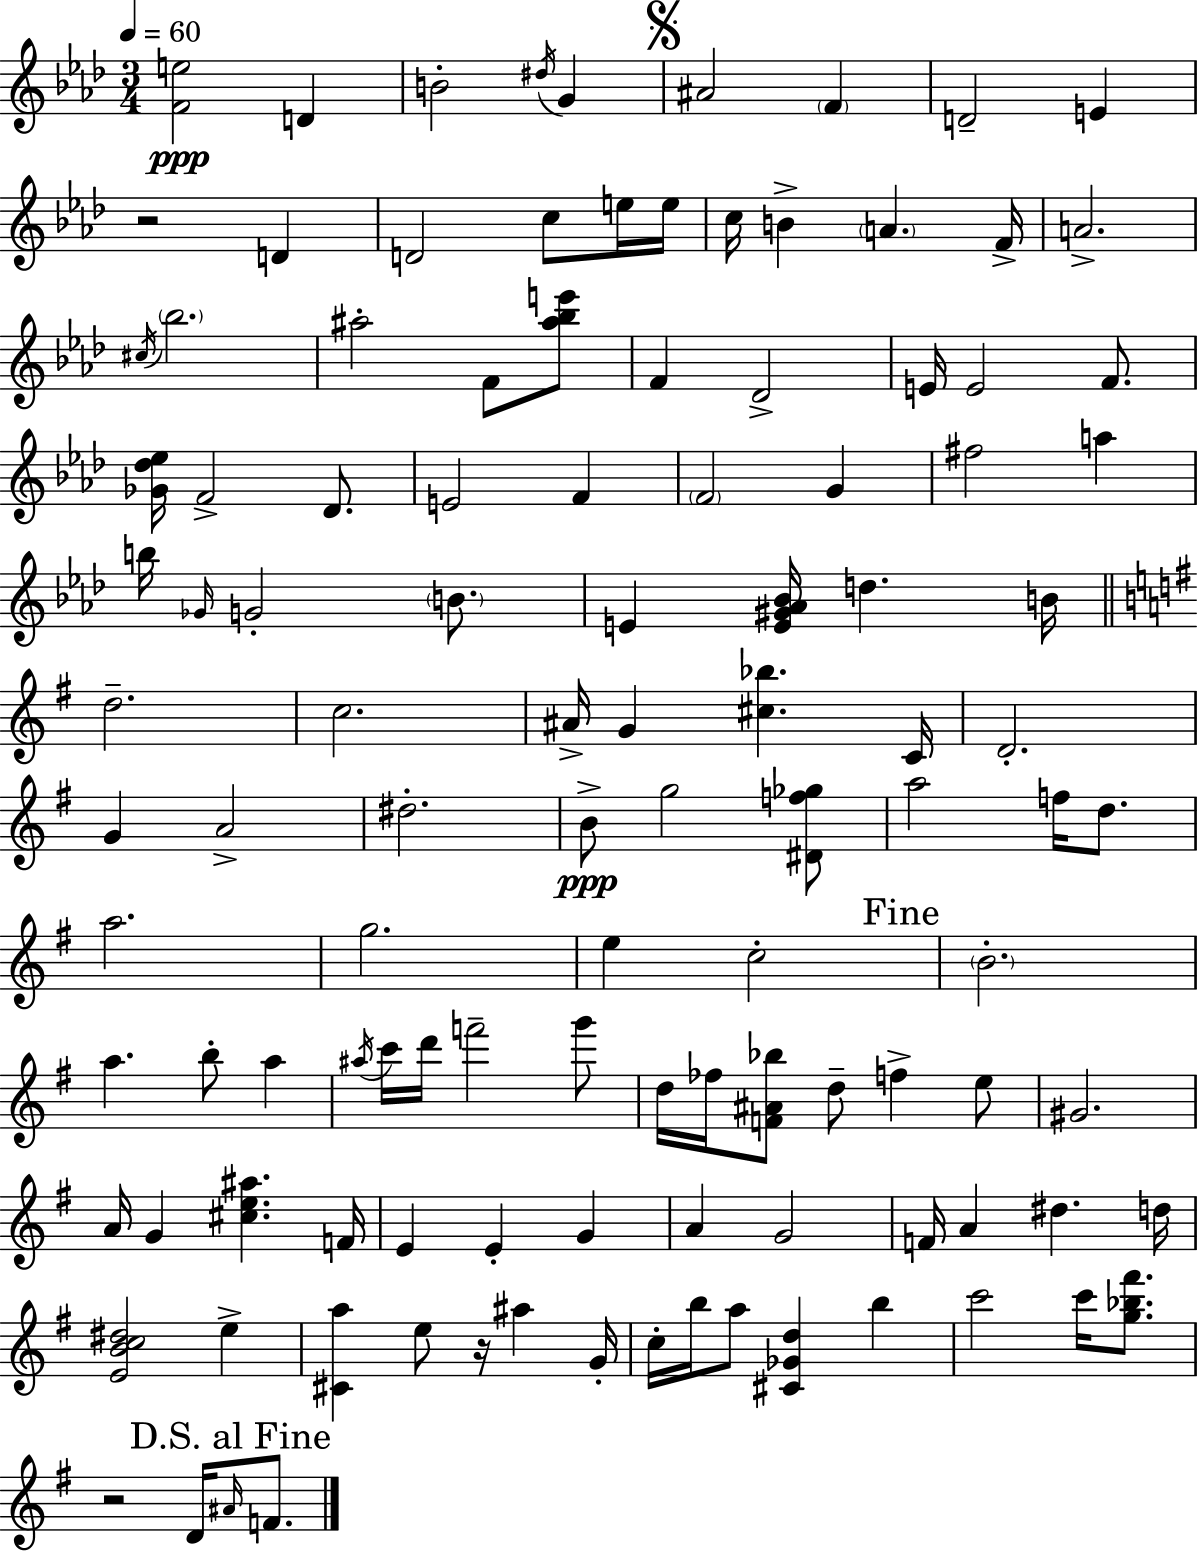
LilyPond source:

{
  \clef treble
  \numericTimeSignature
  \time 3/4
  \key aes \major
  \tempo 4 = 60
  <f' e''>2\ppp d'4 | b'2-. \acciaccatura { dis''16 } g'4 | \mark \markup { \musicglyph "scripts.segno" } ais'2 \parenthesize f'4 | d'2-- e'4 | \break r2 d'4 | d'2 c''8 e''16 e''16 | c''16 b'4-> \parenthesize a'4. f'16-> | a'2.-> | \break \acciaccatura { cis''16 } \parenthesize bes''2. | ais''2-. f'8 <ais'' bes'' e'''>8 | f'4 des'2-> | e'16 e'2 f'8. | \break <ges' des'' ees''>16 f'2-> des'8. | e'2 f'4 | \parenthesize f'2 g'4 | fis''2 a''4 | \break b''16 \grace { ges'16 } g'2-. \parenthesize b'8. | e'4 <e' gis' aes' bes'>16 d''4. b'16 | \bar "||" \break \key g \major d''2.-- | c''2. | ais'16-> g'4 <cis'' bes''>4. c'16 | d'2.-. | \break g'4 a'2-> | dis''2.-. | b'8->\ppp g''2 <dis' f'' ges''>8 | a''2 f''16 d''8. | \break a''2. | g''2. | e''4 c''2-. | \once \override Score.RehearsalMark.break-visibility = #begin-of-line-invisible \once \override Score.RehearsalMark.self-alignment-X = #RIGHT \mark "Fine" \parenthesize b'2.-. | \break a''4. b''8-. a''4 | \acciaccatura { ais''16 } c'''16 d'''16 f'''2-- g'''8 | d''16 fes''16 <f' ais' bes''>8 d''8-- f''4-> e''8 | gis'2. | \break a'16 g'4 <cis'' e'' ais''>4. f'16 | e'4 e'4-. g'4 | a'4 g'2 | f'16 a'4 dis''4. d''16 | \break <e' b' c'' dis''>2 e''4-> | <cis' a''>4 e''8 r16 ais''4 g'16-. | c''16-. b''16 a''8 <cis' ges' d''>4 b''4 | c'''2 c'''16 <g'' bes'' fis'''>8. | \break r2 d'16 \grace { ais'16 } f'8. | \once \override Score.RehearsalMark.break-visibility = #begin-of-line-invisible \once \override Score.RehearsalMark.self-alignment-X = #RIGHT \mark "D.S. al Fine" \bar "|."
}